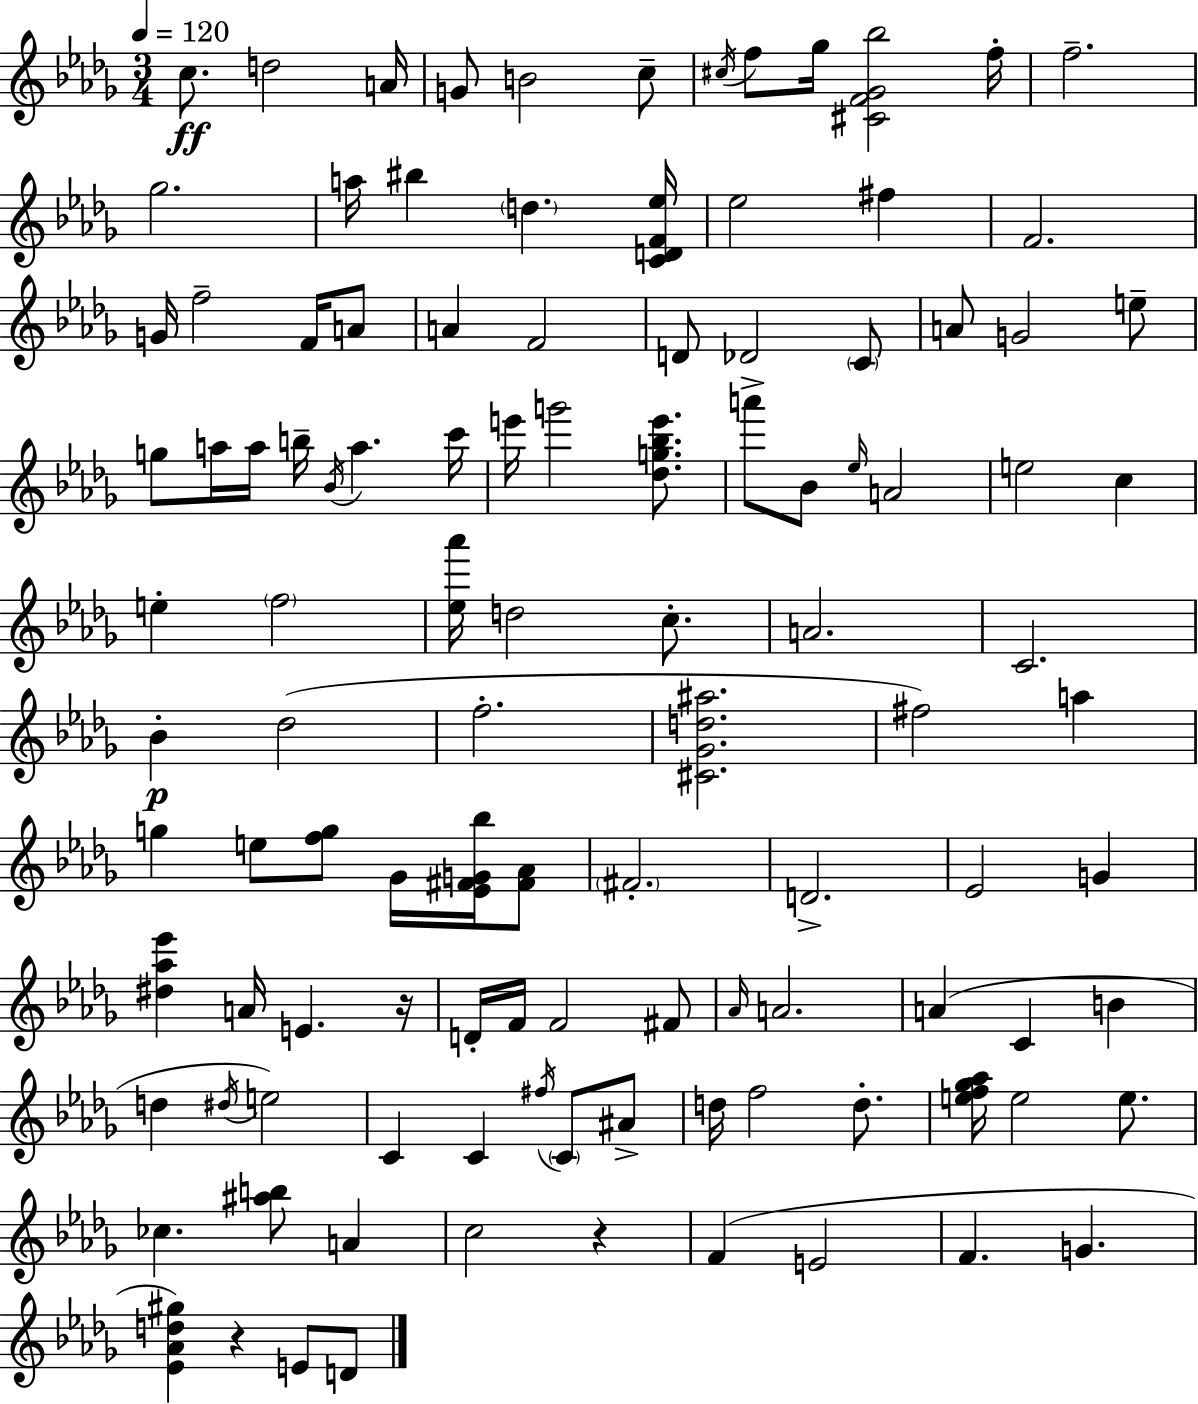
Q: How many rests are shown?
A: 3